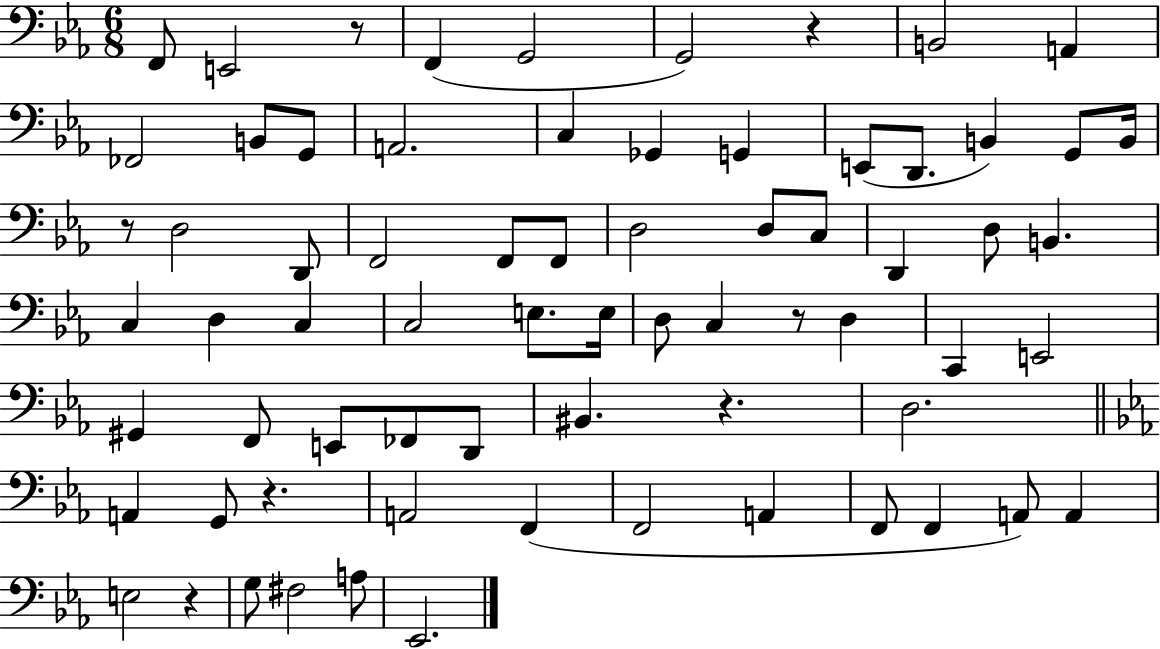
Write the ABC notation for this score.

X:1
T:
M:6/8
L:1/8
K:Eb clef=bass
F,, =E,,4 z | (F,,2 G,,4 | G,,4) z2 | =B,,4 =A,,2 |
_F,,4 =B,, G,, | =A,,6 | C,2 _G,,2 =G,,2 | (=E,, D,,3/2 =B,,2) G,, =B,,/2 |
z D,4 D,, | F,,4 F,, F,, | D,4 D, C, | D,,2 D, =B,,3 |
C,2 D,2 C,2 | C,4 =E,3/2 =E,/2 | D, C,2 z D,2 | C,,2 =E,,4 |
^G,,2 F,, =E,, _F,, D,, | ^B,,3 z3 | D,6 ||
K:Eb clef=bass
=A,,2 G,, z3 | =A,,4 (F,,2 | F,,4 =A,,2 | F,, F,,2 =A,,) =A,,2 |
=E,4 z2 | G, ^F,4 =A, | E,,6 |]